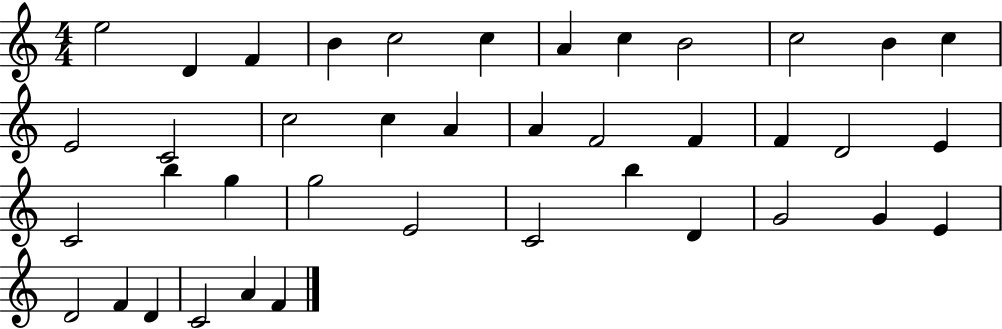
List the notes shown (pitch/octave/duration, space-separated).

E5/h D4/q F4/q B4/q C5/h C5/q A4/q C5/q B4/h C5/h B4/q C5/q E4/h C4/h C5/h C5/q A4/q A4/q F4/h F4/q F4/q D4/h E4/q C4/h B5/q G5/q G5/h E4/h C4/h B5/q D4/q G4/h G4/q E4/q D4/h F4/q D4/q C4/h A4/q F4/q